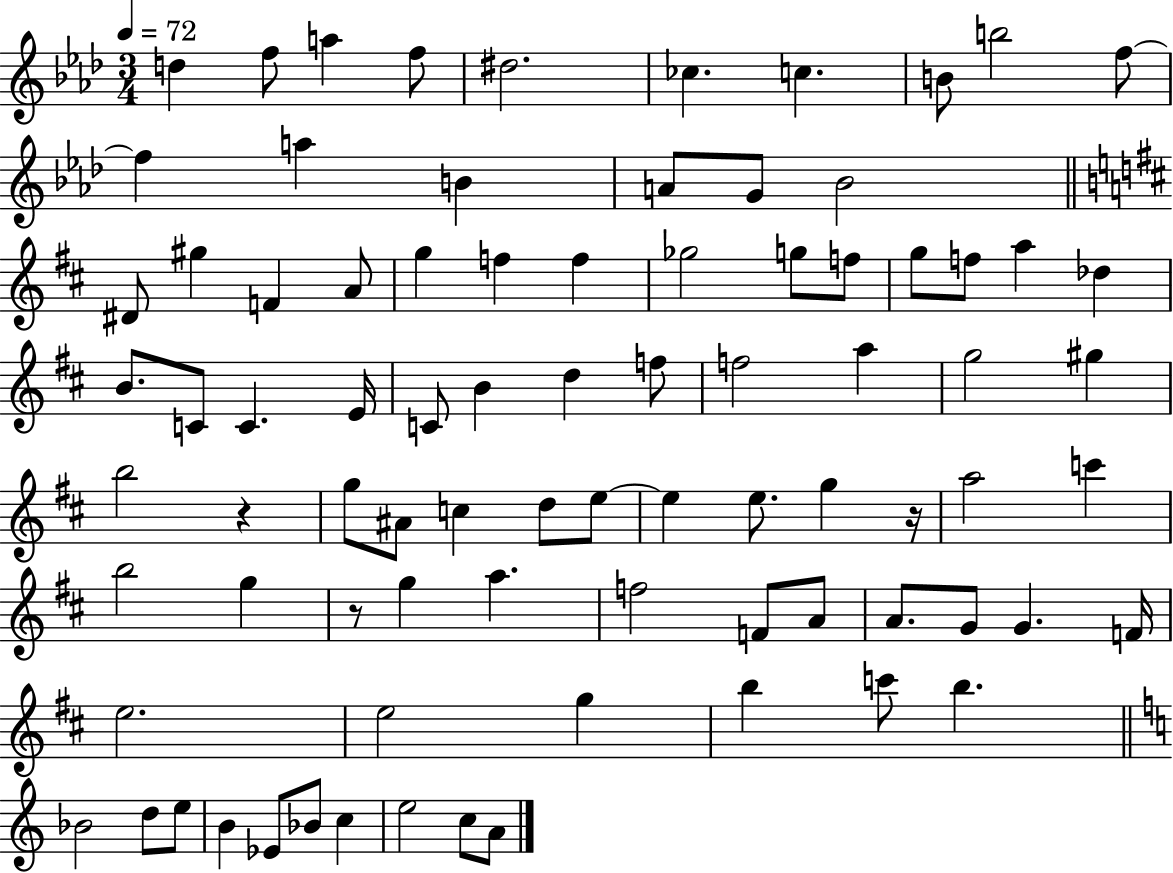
{
  \clef treble
  \numericTimeSignature
  \time 3/4
  \key aes \major
  \tempo 4 = 72
  d''4 f''8 a''4 f''8 | dis''2. | ces''4. c''4. | b'8 b''2 f''8~ | \break f''4 a''4 b'4 | a'8 g'8 bes'2 | \bar "||" \break \key d \major dis'8 gis''4 f'4 a'8 | g''4 f''4 f''4 | ges''2 g''8 f''8 | g''8 f''8 a''4 des''4 | \break b'8. c'8 c'4. e'16 | c'8 b'4 d''4 f''8 | f''2 a''4 | g''2 gis''4 | \break b''2 r4 | g''8 ais'8 c''4 d''8 e''8~ | e''4 e''8. g''4 r16 | a''2 c'''4 | \break b''2 g''4 | r8 g''4 a''4. | f''2 f'8 a'8 | a'8. g'8 g'4. f'16 | \break e''2. | e''2 g''4 | b''4 c'''8 b''4. | \bar "||" \break \key c \major bes'2 d''8 e''8 | b'4 ees'8 bes'8 c''4 | e''2 c''8 a'8 | \bar "|."
}